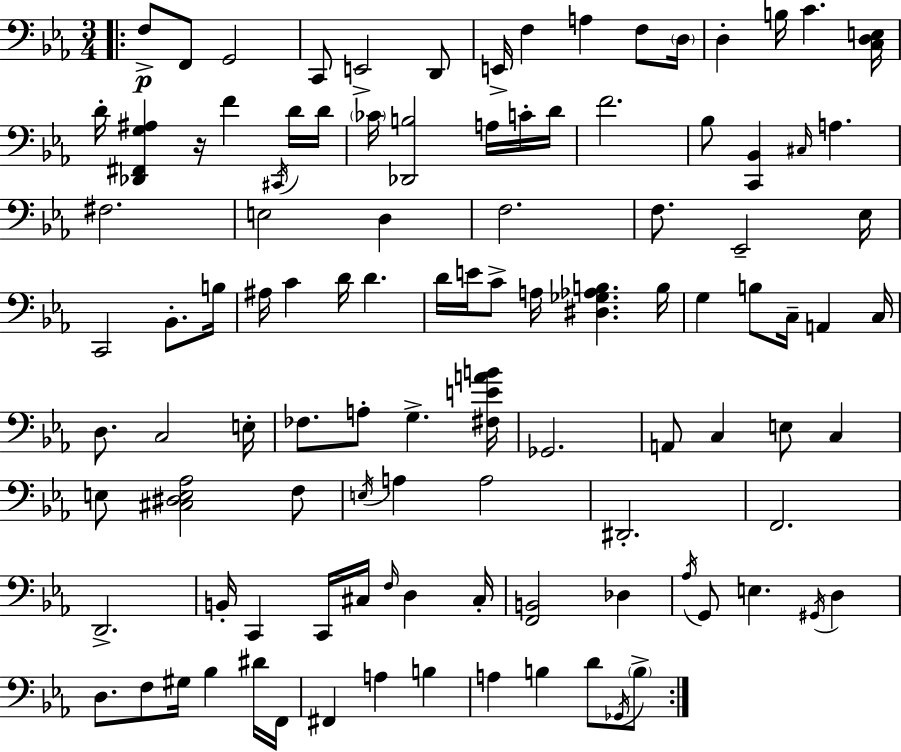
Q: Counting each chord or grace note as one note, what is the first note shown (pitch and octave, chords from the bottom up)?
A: F3